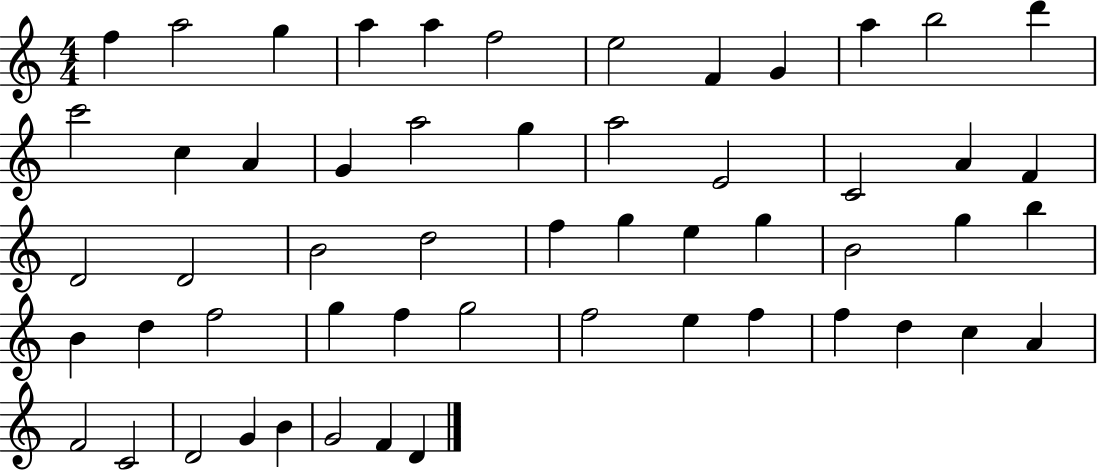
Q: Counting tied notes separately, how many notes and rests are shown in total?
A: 55